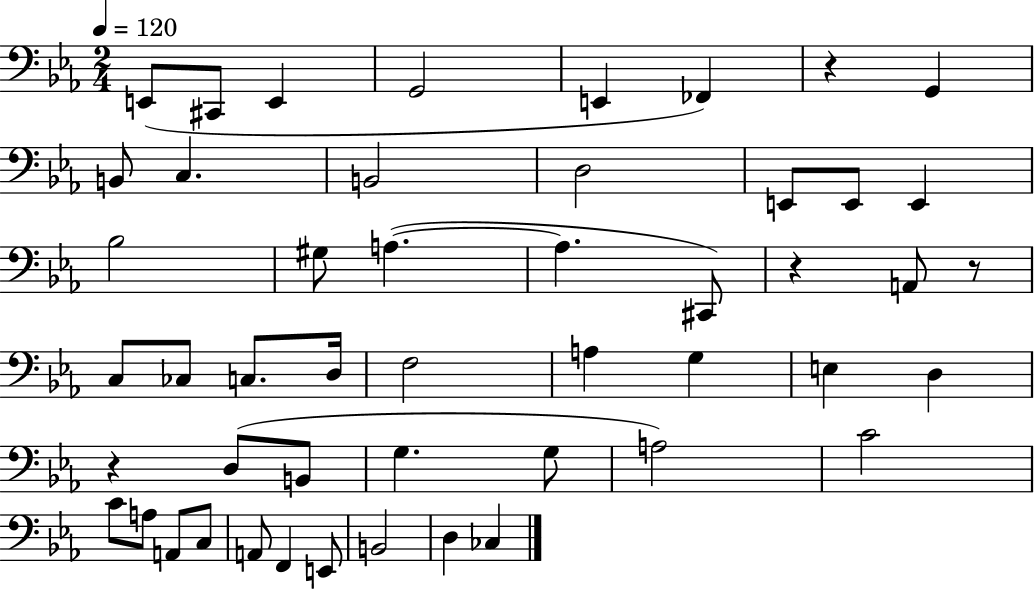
X:1
T:
M:2/4
L:1/8
Q:1/4=120
K:Eb clef=bass
(=E,, ^C,, =E,,2 | G,,4 | =E,,2 _F,,2) | z2 G,,2 |
=B,, C,3 | =B,,4 | D,4 | =E,, =E,, =E,,2 |
B,4 | ^G, (=A,3- | =A,3 ^C,,) | z2 =A,, z |
C, _C, =C,3/2 D,/2 | F,4 | =A,2 G,2 | =E,2 D,2 |
z2 (D, =B,, | G,3 G, | =A,4) | C4 |
C =A, =A,, C, | =A,, F,,2 =E,, | =B,,4 | D,2 _C,2 |]